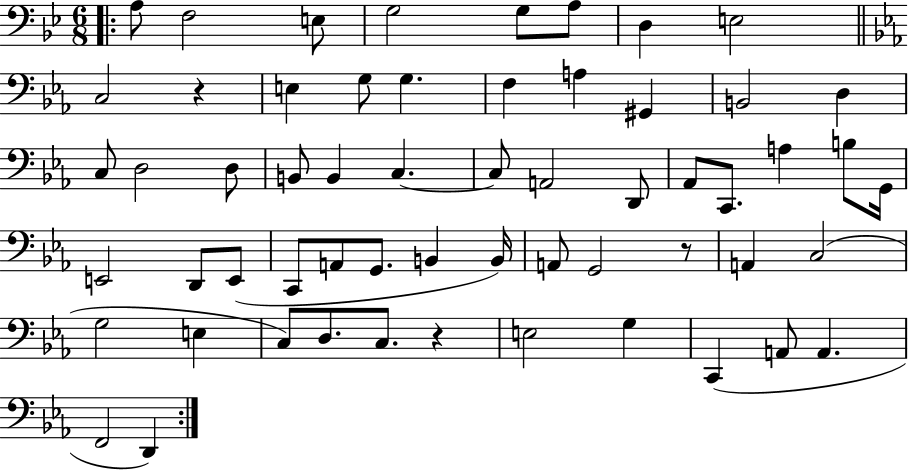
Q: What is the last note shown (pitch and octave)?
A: D2